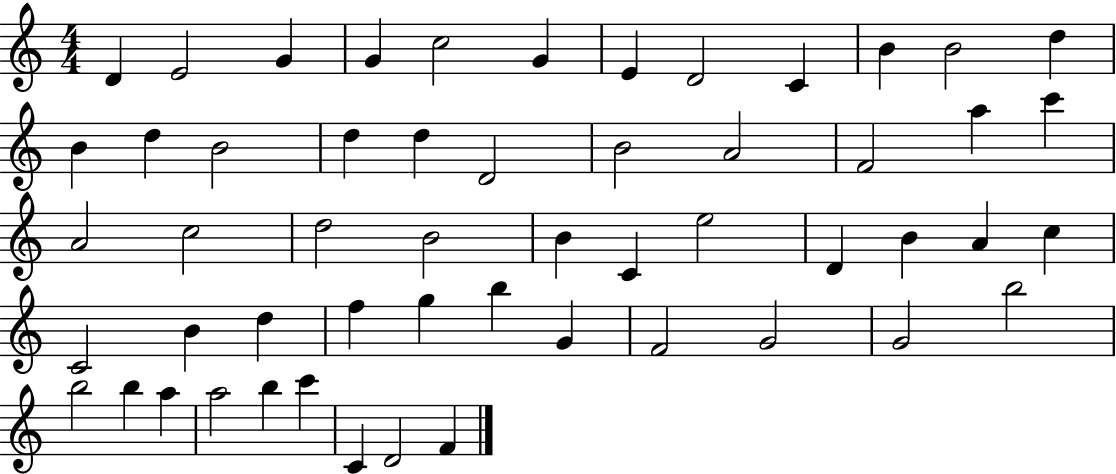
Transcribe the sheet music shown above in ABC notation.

X:1
T:
M:4/4
L:1/8
K:C
D2 E4 G2 | G2 c4 G2 | E2 D4 C2 | B2 B4 d2 |
B2 d2 B4 | d2 d2 D4 | B4 A4 | F4 a2 c'2 |
A4 c4 | d4 B4 | B2 C2 e4 | D2 B2 A2 c2 |
C4 B2 d2 | f2 g2 b2 G2 | F4 G4 | G4 b4 |
b4 b2 a2 | a4 b2 c'2 | C2 D4 F2 |]